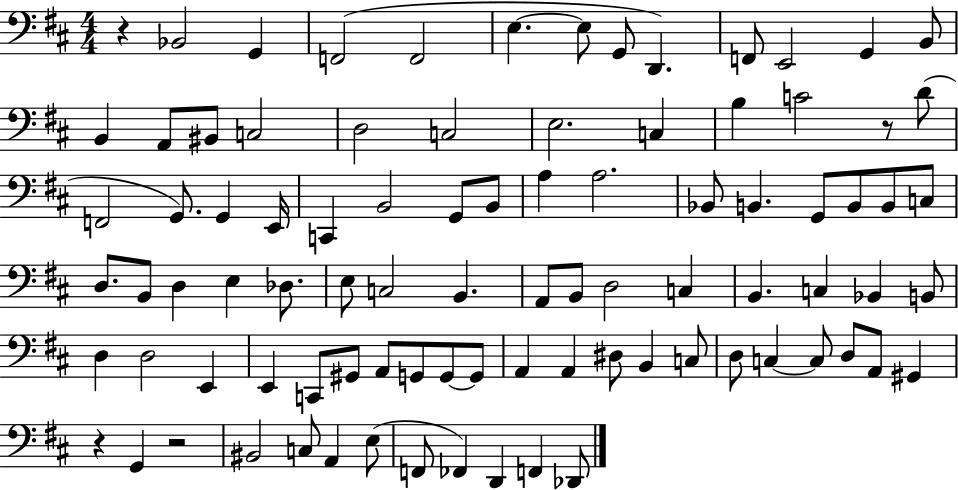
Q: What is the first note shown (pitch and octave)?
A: Bb2